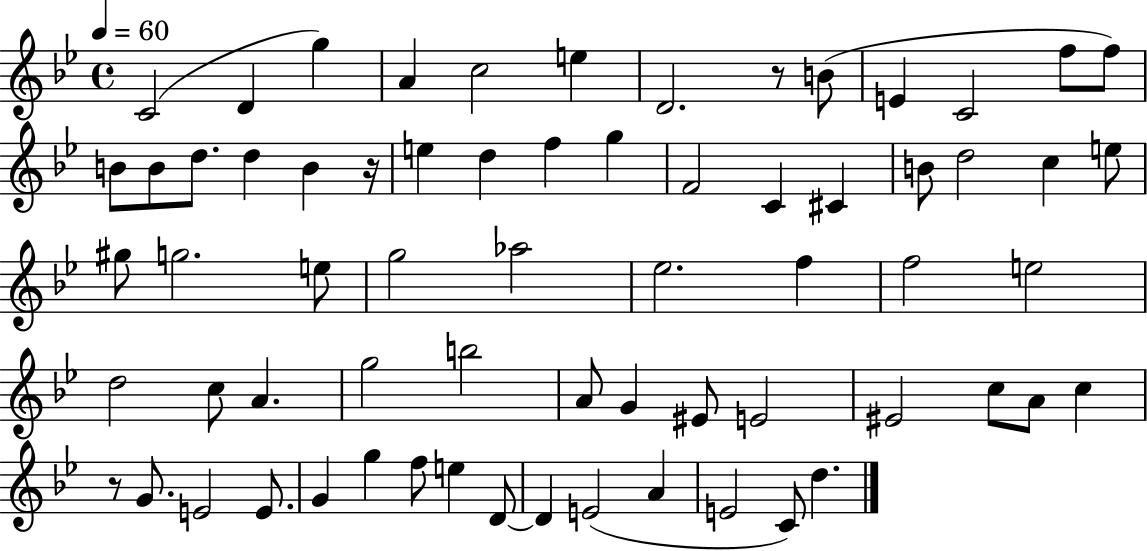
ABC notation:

X:1
T:
M:C
L:1/8
Q:1/4=60
K:Bb
(C4 D2 g2) | A2 c4 =e2 | D6 z (=B | =E2 C4 f f) |
=B =B d3/2 d2 =B2 z/2 | =e2 d2 f2 g2 | F4 C2 ^C2 | =B d4 c2 =e |
^g =g6 =e | g4 _a4 | e6 f2 | f4 =e4 |
d4 c A3 | g4 =b4 | A G2 ^E =E4 | ^E4 c A c2 |
z G3/2 =E4 =E3/2 | G2 g2 f =e2 D- | D2 (=E4 A2 | =E4 C) d3 |]